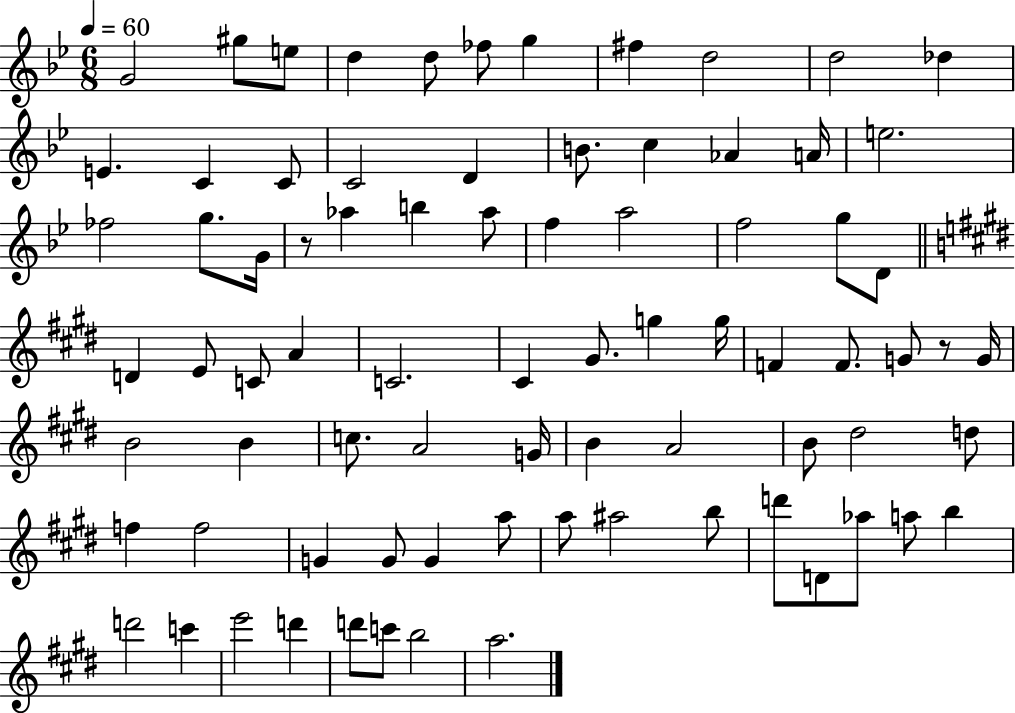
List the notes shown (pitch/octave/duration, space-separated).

G4/h G#5/e E5/e D5/q D5/e Fb5/e G5/q F#5/q D5/h D5/h Db5/q E4/q. C4/q C4/e C4/h D4/q B4/e. C5/q Ab4/q A4/s E5/h. Fb5/h G5/e. G4/s R/e Ab5/q B5/q Ab5/e F5/q A5/h F5/h G5/e D4/e D4/q E4/e C4/e A4/q C4/h. C#4/q G#4/e. G5/q G5/s F4/q F4/e. G4/e R/e G4/s B4/h B4/q C5/e. A4/h G4/s B4/q A4/h B4/e D#5/h D5/e F5/q F5/h G4/q G4/e G4/q A5/e A5/e A#5/h B5/e D6/e D4/e Ab5/e A5/e B5/q D6/h C6/q E6/h D6/q D6/e C6/e B5/h A5/h.